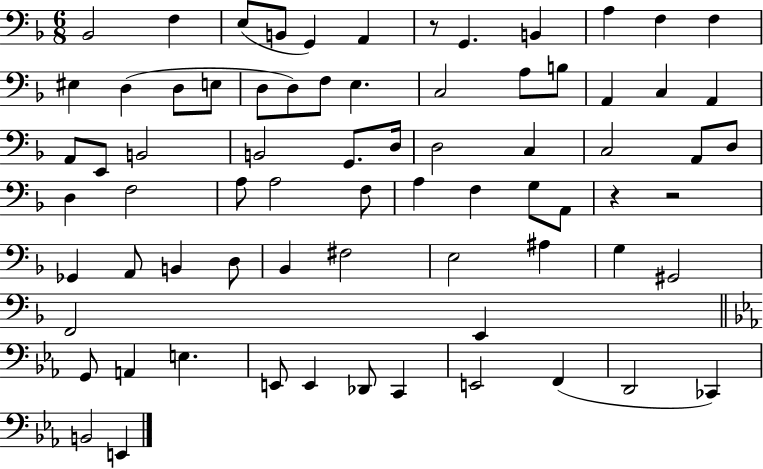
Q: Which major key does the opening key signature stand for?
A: F major